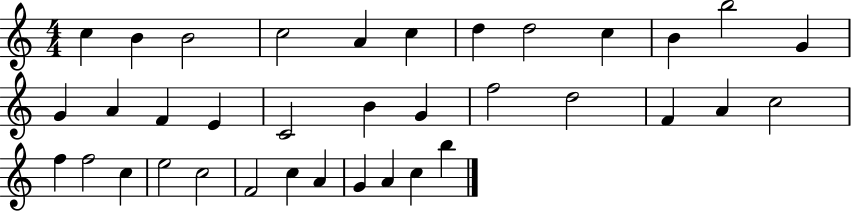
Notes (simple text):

C5/q B4/q B4/h C5/h A4/q C5/q D5/q D5/h C5/q B4/q B5/h G4/q G4/q A4/q F4/q E4/q C4/h B4/q G4/q F5/h D5/h F4/q A4/q C5/h F5/q F5/h C5/q E5/h C5/h F4/h C5/q A4/q G4/q A4/q C5/q B5/q